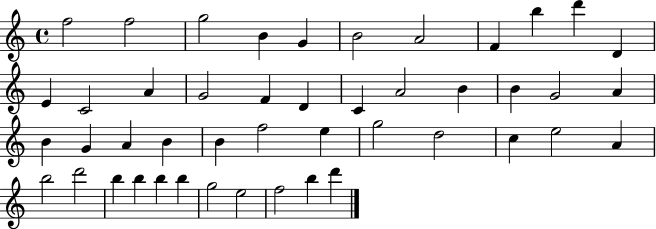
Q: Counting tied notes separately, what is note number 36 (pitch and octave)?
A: B5